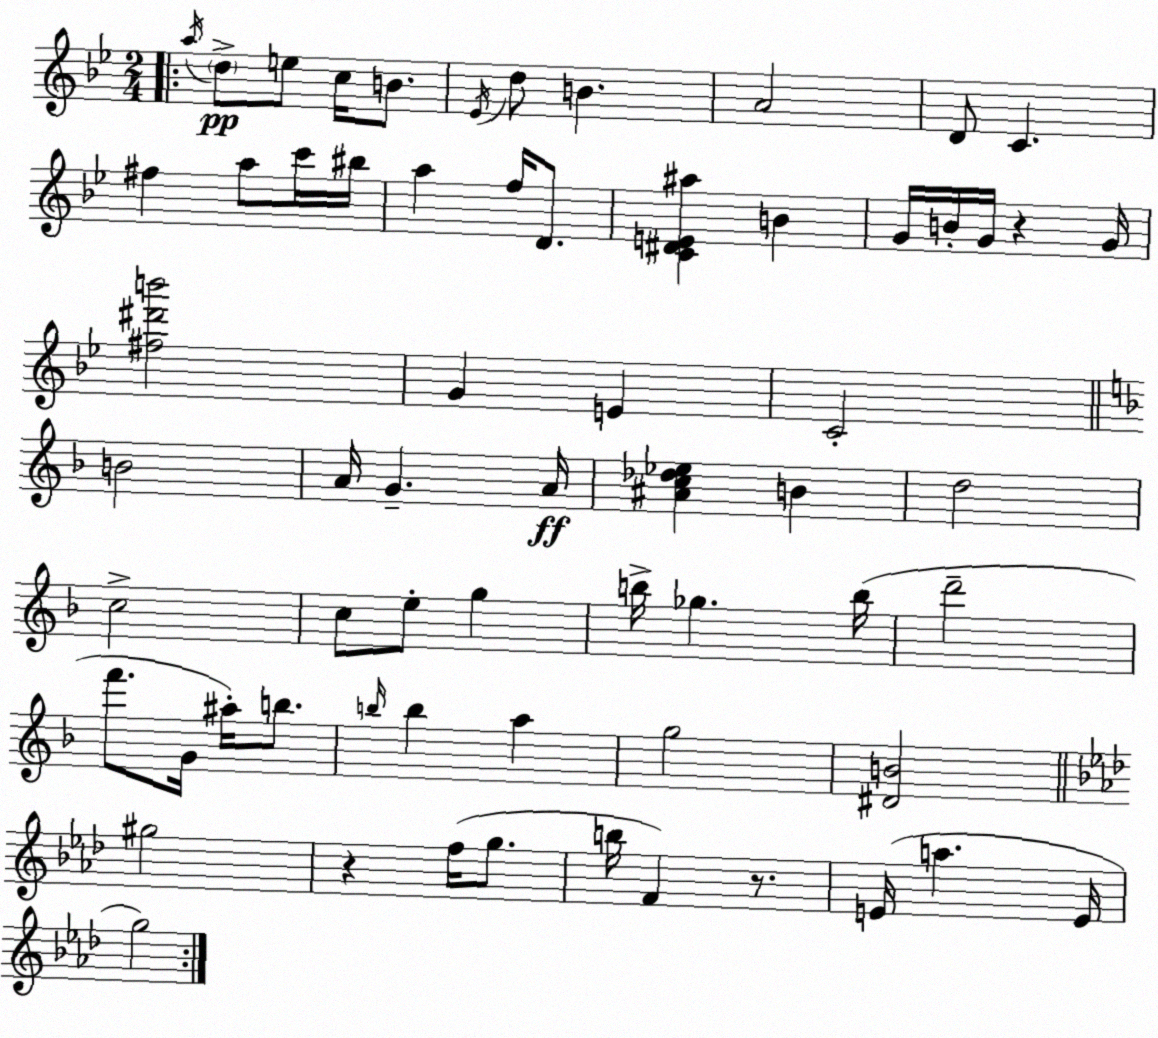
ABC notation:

X:1
T:
M:2/4
L:1/8
K:Bb
|: {/a/2} !pp!!accent!d =e c/2 =B3/2 | {/E/2} d =B3 | A4 | D C3 |
^f2 a c'/2 ^b/2 | a2 f/2 D3/2 | [C^D=E^a]2 =B2 | G/2 .=B/2 G/2 z2 G/2 |
[^f^d'=b']4 | G2 =E2 | .C4 ||
K:F
=B4 | A/2 !tenuto!G3 !ff!A/2 | [^Ac_d_e]2 =B2 | d4 |
!accent!c4 | c .e g2 | !accent!=b/2 _g3 (=b/2 | !tenuto!d'4 |
f'3/2 G/2 .^a/2) =b3/2 | {=b/2} =b2 a2 | g4 | [^D=B]4 ||
K:Ab
^g4 | z2 (f/2 g3/2 | =b/2 F2) z3/2 | (=E/2 =a3 =E/2 |
g4) :|